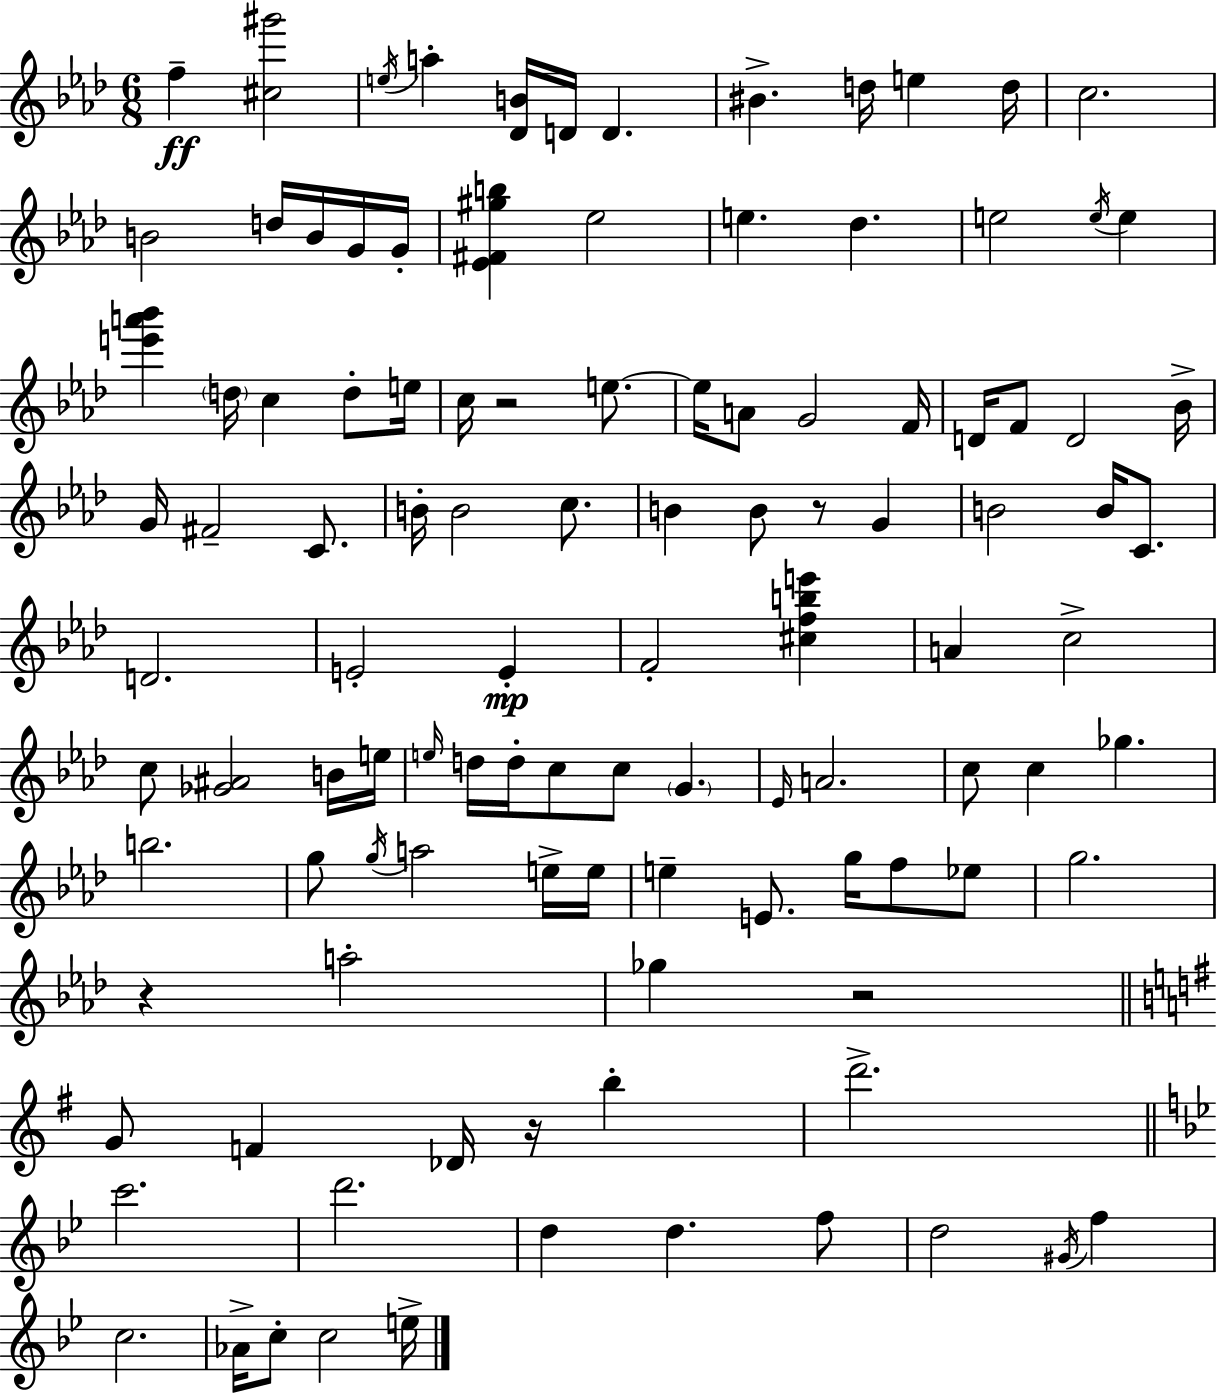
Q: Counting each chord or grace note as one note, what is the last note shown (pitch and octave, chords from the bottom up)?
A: E5